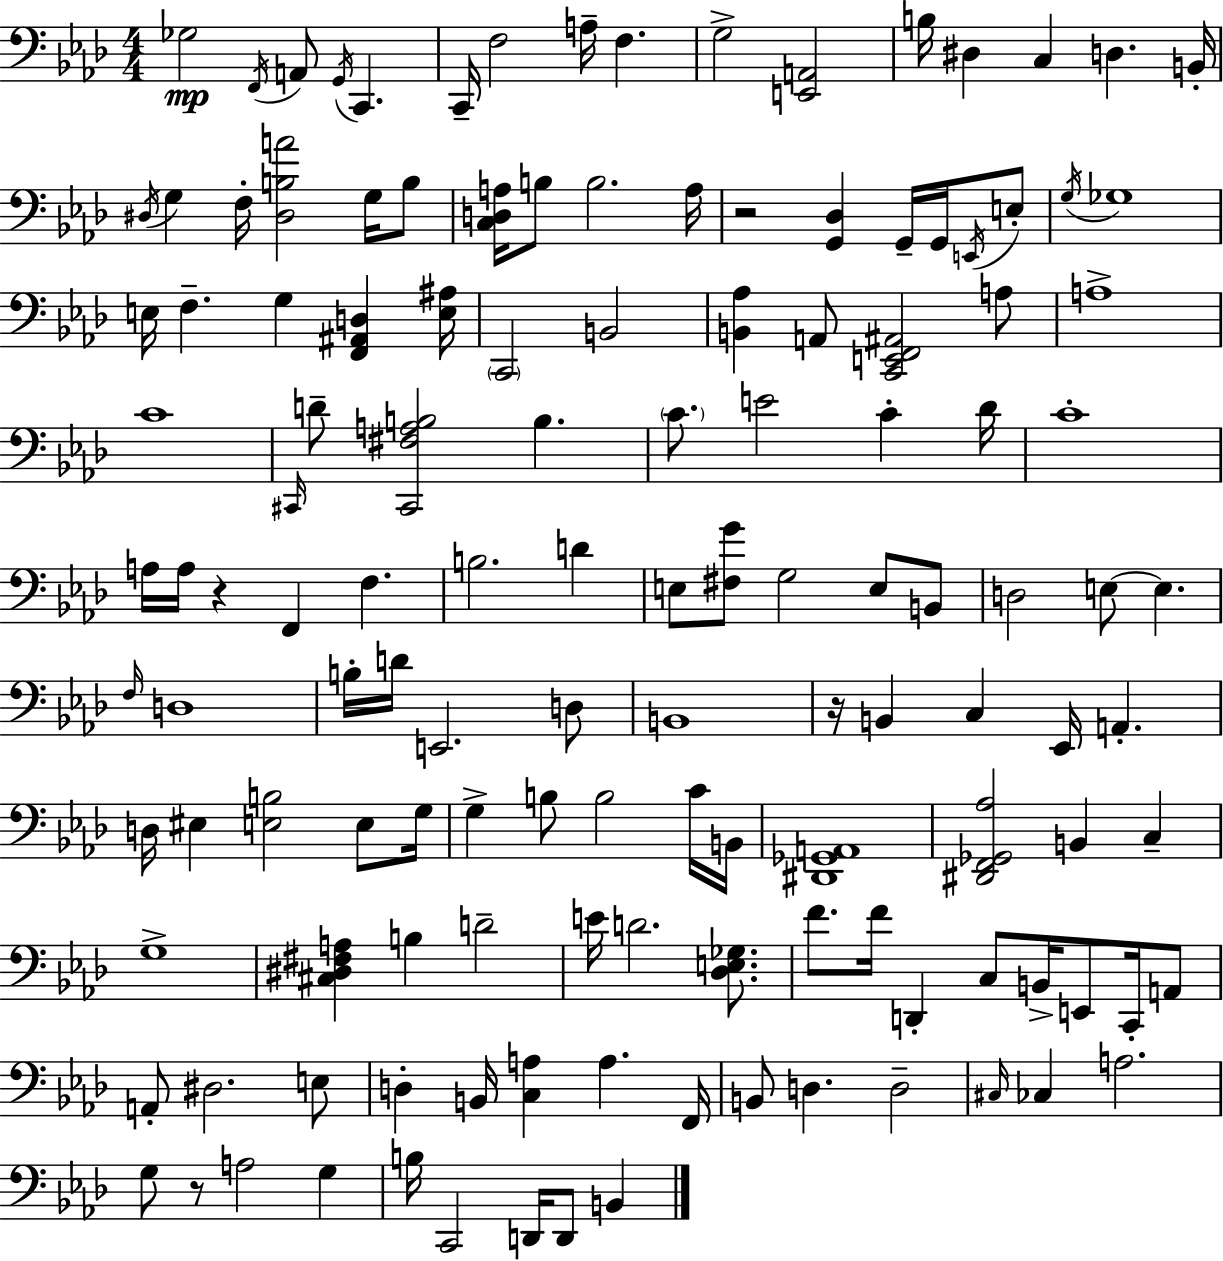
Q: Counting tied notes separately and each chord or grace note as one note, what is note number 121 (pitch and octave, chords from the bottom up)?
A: C#3